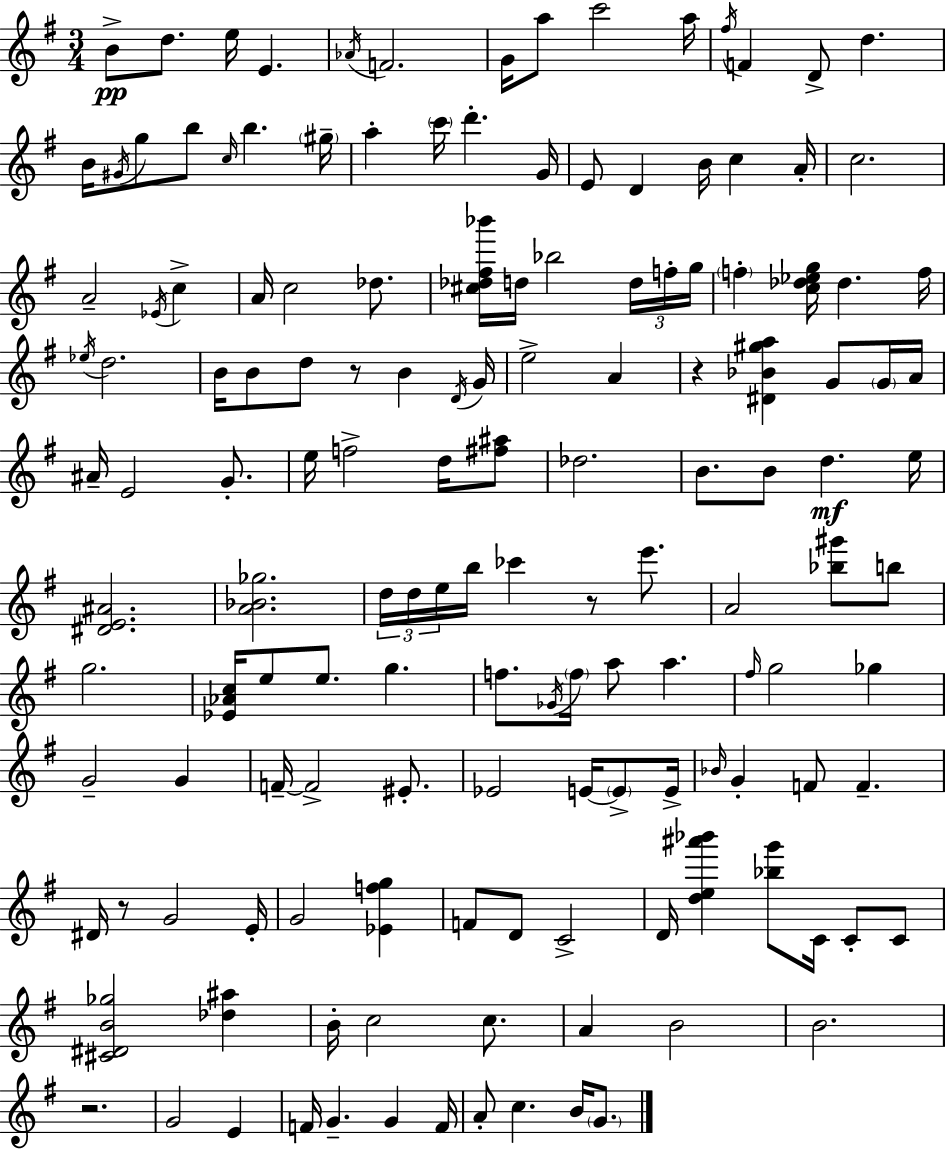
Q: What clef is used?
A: treble